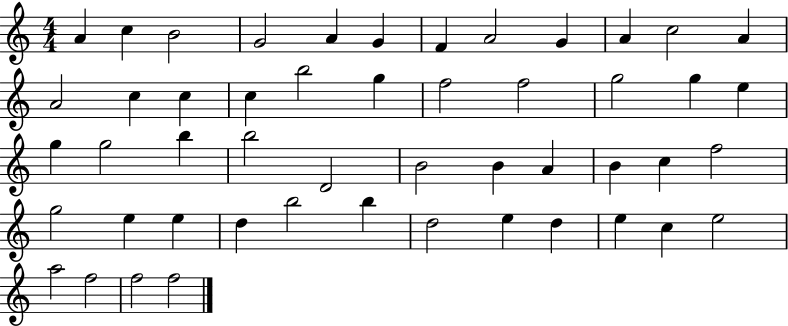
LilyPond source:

{
  \clef treble
  \numericTimeSignature
  \time 4/4
  \key c \major
  a'4 c''4 b'2 | g'2 a'4 g'4 | f'4 a'2 g'4 | a'4 c''2 a'4 | \break a'2 c''4 c''4 | c''4 b''2 g''4 | f''2 f''2 | g''2 g''4 e''4 | \break g''4 g''2 b''4 | b''2 d'2 | b'2 b'4 a'4 | b'4 c''4 f''2 | \break g''2 e''4 e''4 | d''4 b''2 b''4 | d''2 e''4 d''4 | e''4 c''4 e''2 | \break a''2 f''2 | f''2 f''2 | \bar "|."
}